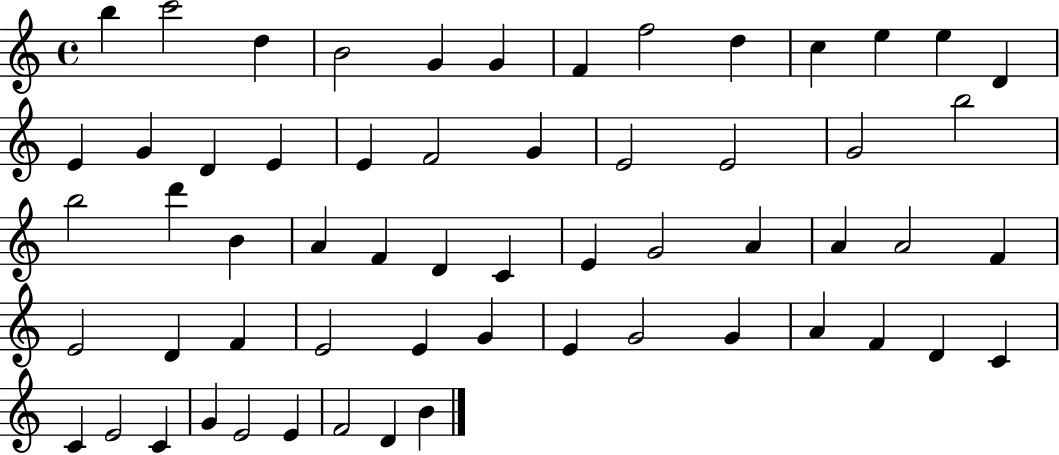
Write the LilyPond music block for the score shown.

{
  \clef treble
  \time 4/4
  \defaultTimeSignature
  \key c \major
  b''4 c'''2 d''4 | b'2 g'4 g'4 | f'4 f''2 d''4 | c''4 e''4 e''4 d'4 | \break e'4 g'4 d'4 e'4 | e'4 f'2 g'4 | e'2 e'2 | g'2 b''2 | \break b''2 d'''4 b'4 | a'4 f'4 d'4 c'4 | e'4 g'2 a'4 | a'4 a'2 f'4 | \break e'2 d'4 f'4 | e'2 e'4 g'4 | e'4 g'2 g'4 | a'4 f'4 d'4 c'4 | \break c'4 e'2 c'4 | g'4 e'2 e'4 | f'2 d'4 b'4 | \bar "|."
}